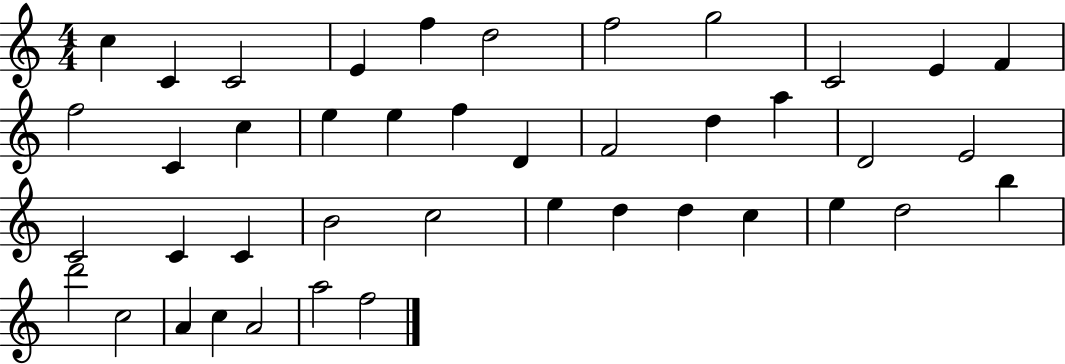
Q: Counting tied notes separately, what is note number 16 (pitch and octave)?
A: E5